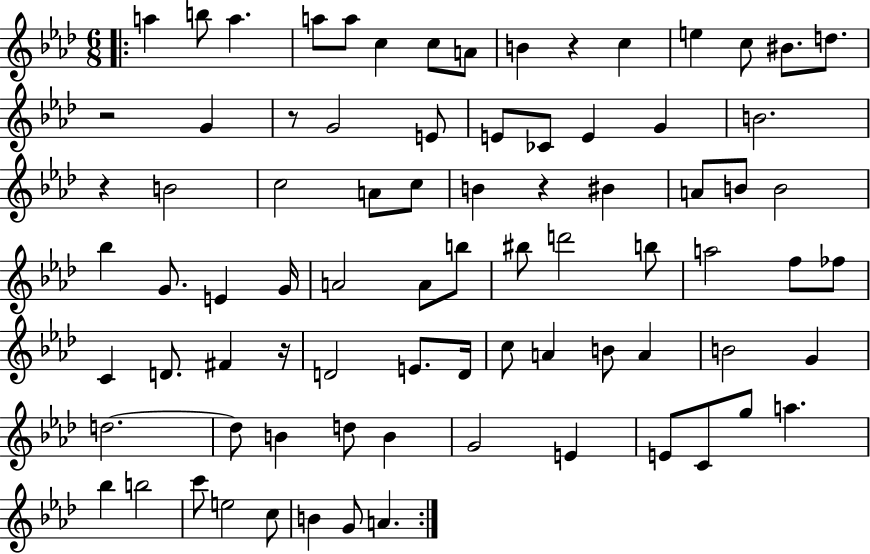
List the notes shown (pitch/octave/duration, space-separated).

A5/q B5/e A5/q. A5/e A5/e C5/q C5/e A4/e B4/q R/q C5/q E5/q C5/e B#4/e. D5/e. R/h G4/q R/e G4/h E4/e E4/e Cb4/e E4/q G4/q B4/h. R/q B4/h C5/h A4/e C5/e B4/q R/q B#4/q A4/e B4/e B4/h Bb5/q G4/e. E4/q G4/s A4/h A4/e B5/e B#5/e D6/h B5/e A5/h F5/e Fb5/e C4/q D4/e. F#4/q R/s D4/h E4/e. D4/s C5/e A4/q B4/e A4/q B4/h G4/q D5/h. D5/e B4/q D5/e B4/q G4/h E4/q E4/e C4/e G5/e A5/q. Bb5/q B5/h C6/e E5/h C5/e B4/q G4/e A4/q.